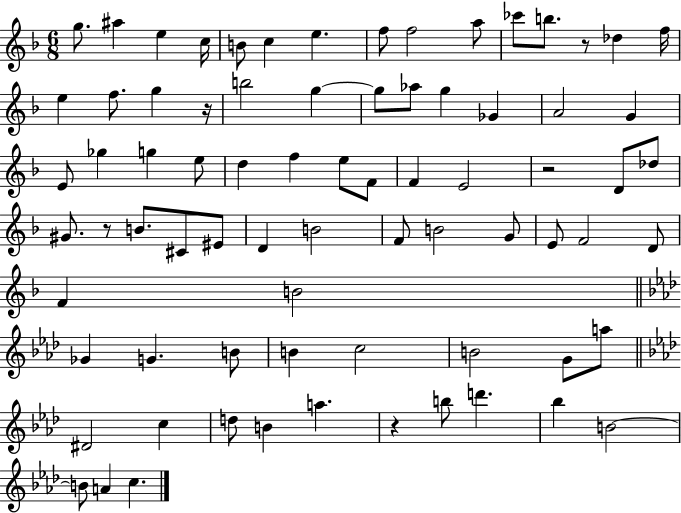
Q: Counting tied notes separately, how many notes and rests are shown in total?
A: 76